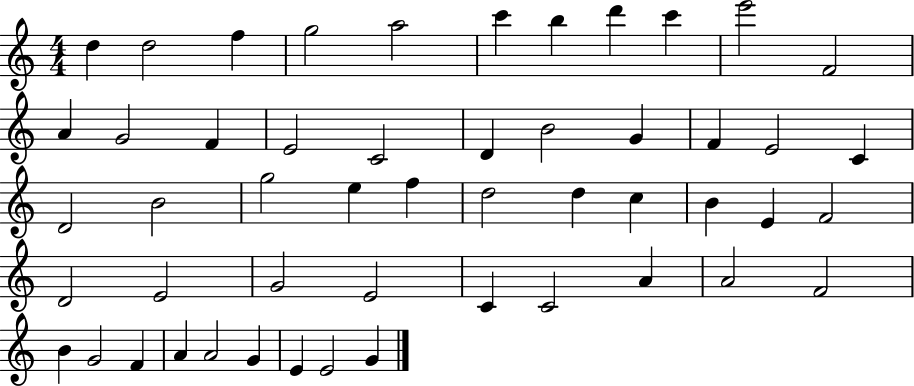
{
  \clef treble
  \numericTimeSignature
  \time 4/4
  \key c \major
  d''4 d''2 f''4 | g''2 a''2 | c'''4 b''4 d'''4 c'''4 | e'''2 f'2 | \break a'4 g'2 f'4 | e'2 c'2 | d'4 b'2 g'4 | f'4 e'2 c'4 | \break d'2 b'2 | g''2 e''4 f''4 | d''2 d''4 c''4 | b'4 e'4 f'2 | \break d'2 e'2 | g'2 e'2 | c'4 c'2 a'4 | a'2 f'2 | \break b'4 g'2 f'4 | a'4 a'2 g'4 | e'4 e'2 g'4 | \bar "|."
}